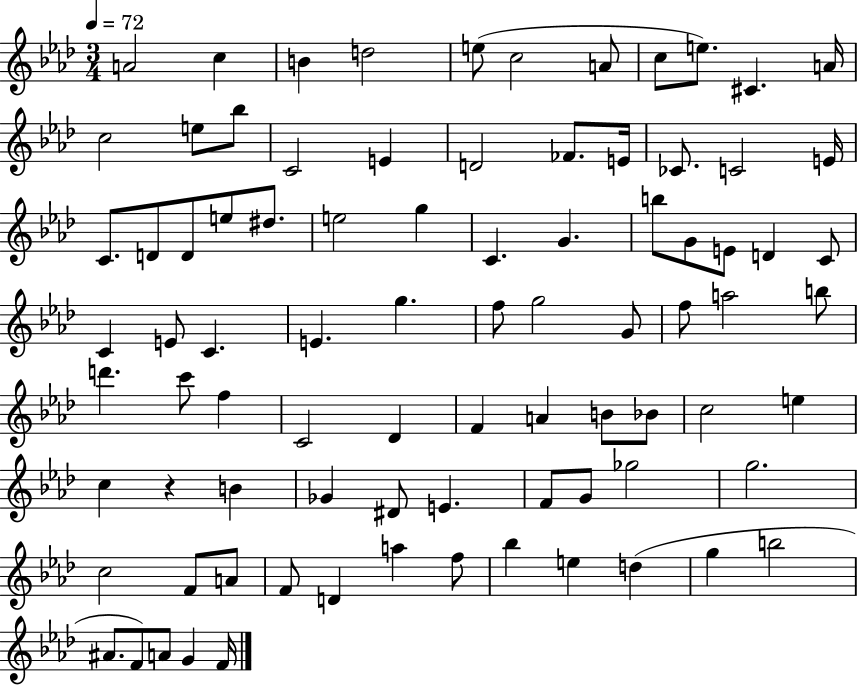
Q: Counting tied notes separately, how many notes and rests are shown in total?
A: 85